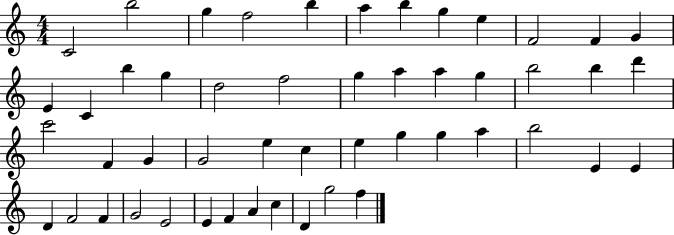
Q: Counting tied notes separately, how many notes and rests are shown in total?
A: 50